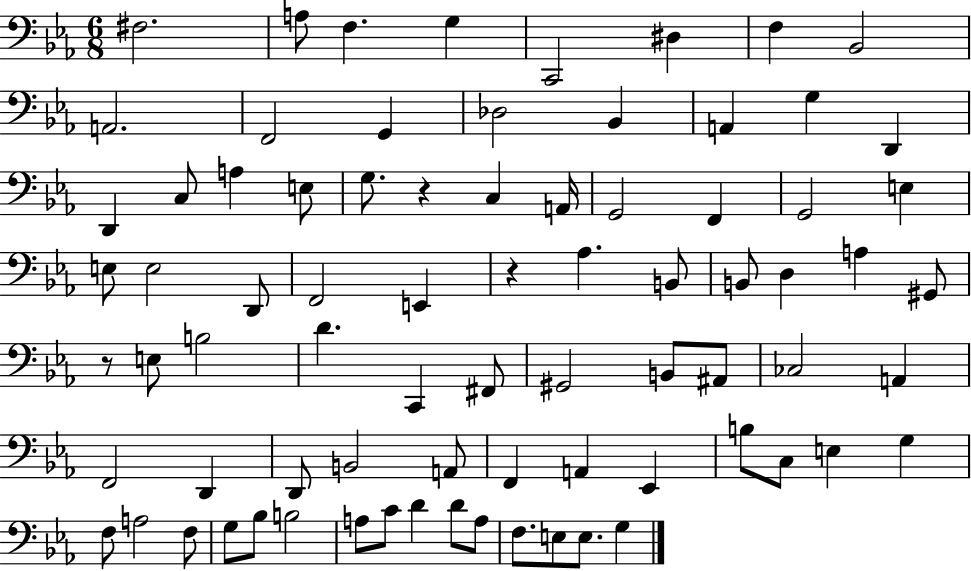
X:1
T:
M:6/8
L:1/8
K:Eb clef=bass
^F,6 | =A, F,3 G,2 | C,,4 ^D,2 | F,2 B,,4 |
=A,,6 | F,,4 G,,2 | _D,4 B,,2 | =A,,2 G,2 D,,2 |
D,,2 C, =A,2 =E, | G,3/2 z2 C,2 =A,,/2 | G,,4 F,,2 | G,,4 =E,2 |
=E, =E,4 D,, | F,,4 =E,,2 | z2 A,3 =B,, | =B,, D,2 =A,2 ^G,, |
z =E, =B,4 | D3 C,,2 ^F,, | ^G,,4 =B,, ^A,, | _C,4 =A,,2 |
F,,4 D,,2 | D,, =B,,4 =A,, | F,,2 =A,,2 E,,2 | =B, C, =E,2 G,2 |
F, =A,4 F, | G, B, =B,4 | =A, C D2 D =A, | F,3/2 =E, =E,3/2 G,2 |]